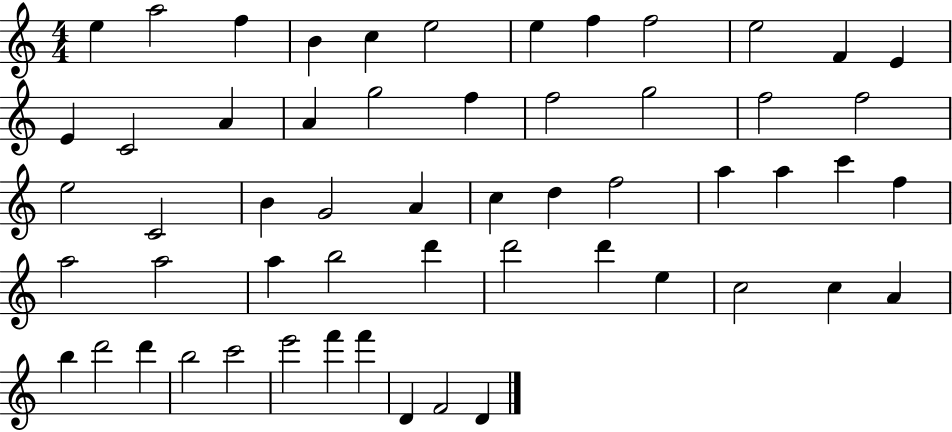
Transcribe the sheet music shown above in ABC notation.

X:1
T:
M:4/4
L:1/8
K:C
e2 a4 f2 | B2 c2 e4 | e2 f2 f4 | e4 F2 E2 |
E2 C4 A2 | A2 g4 f2 | f4 g4 | f4 f4 |
e4 C4 | B2 G4 A2 | c2 d2 f4 | a2 a2 c'2 f2 |
a4 a4 | a2 b4 d'2 | d'4 d'2 e2 | c4 c2 A2 |
b2 d'4 d'2 | b4 c'4 | e'4 f'2 f'2 | D2 F4 D2 |]